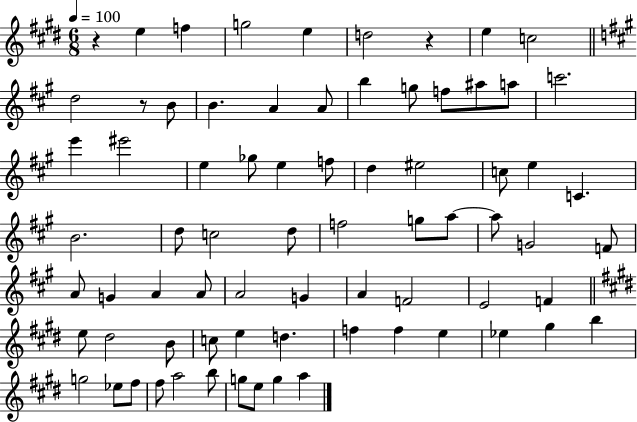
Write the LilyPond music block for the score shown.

{
  \clef treble
  \numericTimeSignature
  \time 6/8
  \key e \major
  \tempo 4 = 100
  r4 e''4 f''4 | g''2 e''4 | d''2 r4 | e''4 c''2 | \break \bar "||" \break \key a \major d''2 r8 b'8 | b'4. a'4 a'8 | b''4 g''8 f''8 ais''8 a''8 | c'''2. | \break e'''4 eis'''2 | e''4 ges''8 e''4 f''8 | d''4 eis''2 | c''8 e''4 c'4. | \break b'2. | d''8 c''2 d''8 | f''2 g''8 a''8~ | a''8 g'2 f'8 | \break a'8 g'4 a'4 a'8 | a'2 g'4 | a'4 f'2 | e'2 f'4 | \break \bar "||" \break \key e \major e''8 dis''2 b'8 | c''8 e''4 d''4. | f''4 f''4 e''4 | ees''4 gis''4 b''4 | \break g''2 ees''8 fis''8 | fis''8 a''2 b''8 | g''8 e''8 g''4 a''4 | \bar "|."
}